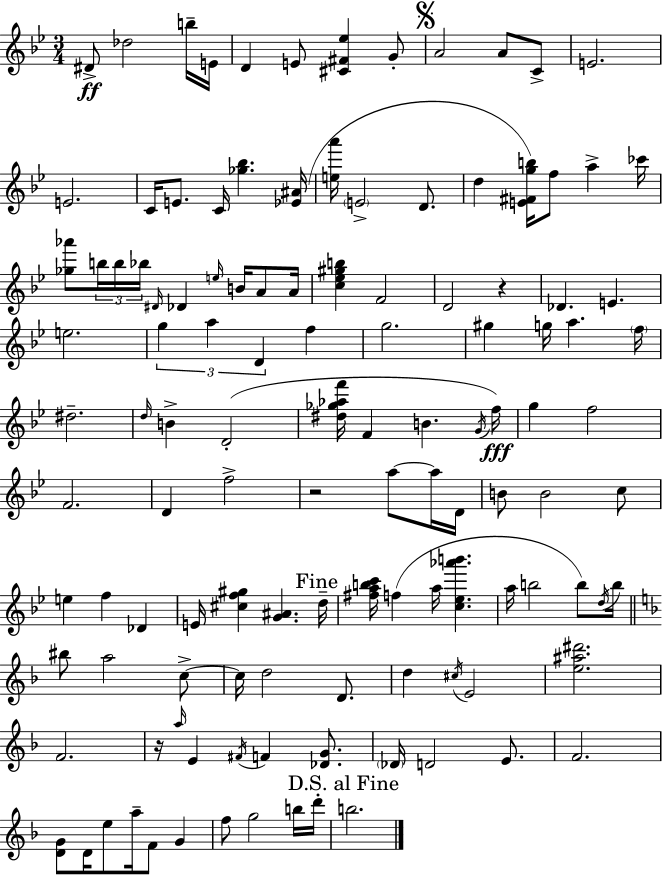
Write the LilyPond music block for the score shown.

{
  \clef treble
  \numericTimeSignature
  \time 3/4
  \key bes \major
  dis'8->\ff des''2 b''16-- e'16 | d'4 e'8 <cis' fis' ees''>4 g'8-. | \mark \markup { \musicglyph "scripts.segno" } a'2 a'8 c'8-> | e'2. | \break e'2. | c'16 e'8. c'16 <ges'' bes''>4. <ees' ais'>16( | <e'' a'''>16 \parenthesize e'2-> d'8. | d''4 <e' fis' g'' b''>16) f''8 a''4-> ces'''16 | \break <ges'' aes'''>8 \tuplet 3/2 { b''16 b''16 bes''16 } \grace { dis'16 } des'4 \grace { e''16 } b'16 a'8 a'16 | <c'' ees'' gis'' b''>4 f'2 | d'2 r4 | des'4. e'4. | \break e''2. | \tuplet 3/2 { g''4 a''4 d'4 } f''4 | g''2. | gis''4 g''16 a''4. \parenthesize f''16 | \break dis''2.-- | \grace { d''16 } b'4-> d'2-.( | <dis'' ges'' aes'' f'''>16 f'4 b'4. \acciaccatura { g'16 } f''16\fff) | g''4 f''2 | \break f'2. | d'4 f''2-> | r2 a''8~ a''16 d'16 | b'8 b'2 c''8 | \break e''4 f''4 des'4 | e'16 <cis'' f'' gis''>4 <g' ais'>4. d''16-- | \once \override Score.RehearsalMark.break-visibility = #begin-of-line-invisible \once \override Score.RehearsalMark.self-alignment-X = #RIGHT \mark "Fine" <fis'' a'' b'' c'''>16 f''4( a''16 <c'' ees'' aes''' b'''>4. | a''16 b''2 b''8) \acciaccatura { d''16 } b''16 | \break \bar "||" \break \key f \major bis''8 a''2 c''8->~ | c''16 d''2 d'8. | d''4 \acciaccatura { cis''16 } e'2 | <e'' ais'' dis'''>2. | \break f'2. | r16 \grace { a''16 } e'4 \acciaccatura { fis'16 } f'4 <des' g'>8. | \parenthesize des'16 d'2 e'8. | f'2. | \break <d' g'>8 d'16 e''8 a''16-- f'8 g'4 | f''8 g''2 b''16 d'''16-. | b''2. | \once \override Score.RehearsalMark.break-visibility = #begin-of-line-invisible \once \override Score.RehearsalMark.self-alignment-X = #RIGHT \mark "D.S. al Fine" \bar "|."
}